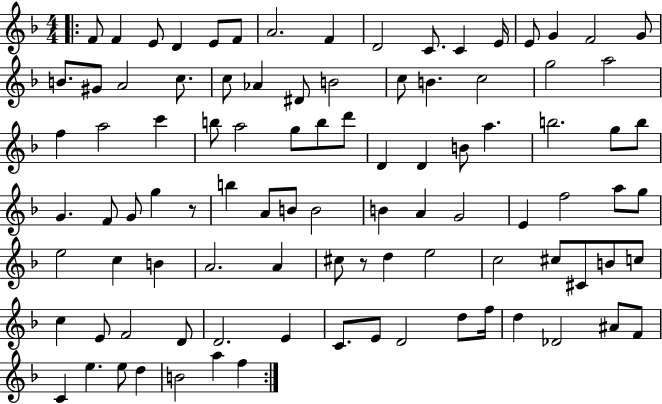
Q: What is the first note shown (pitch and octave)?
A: F4